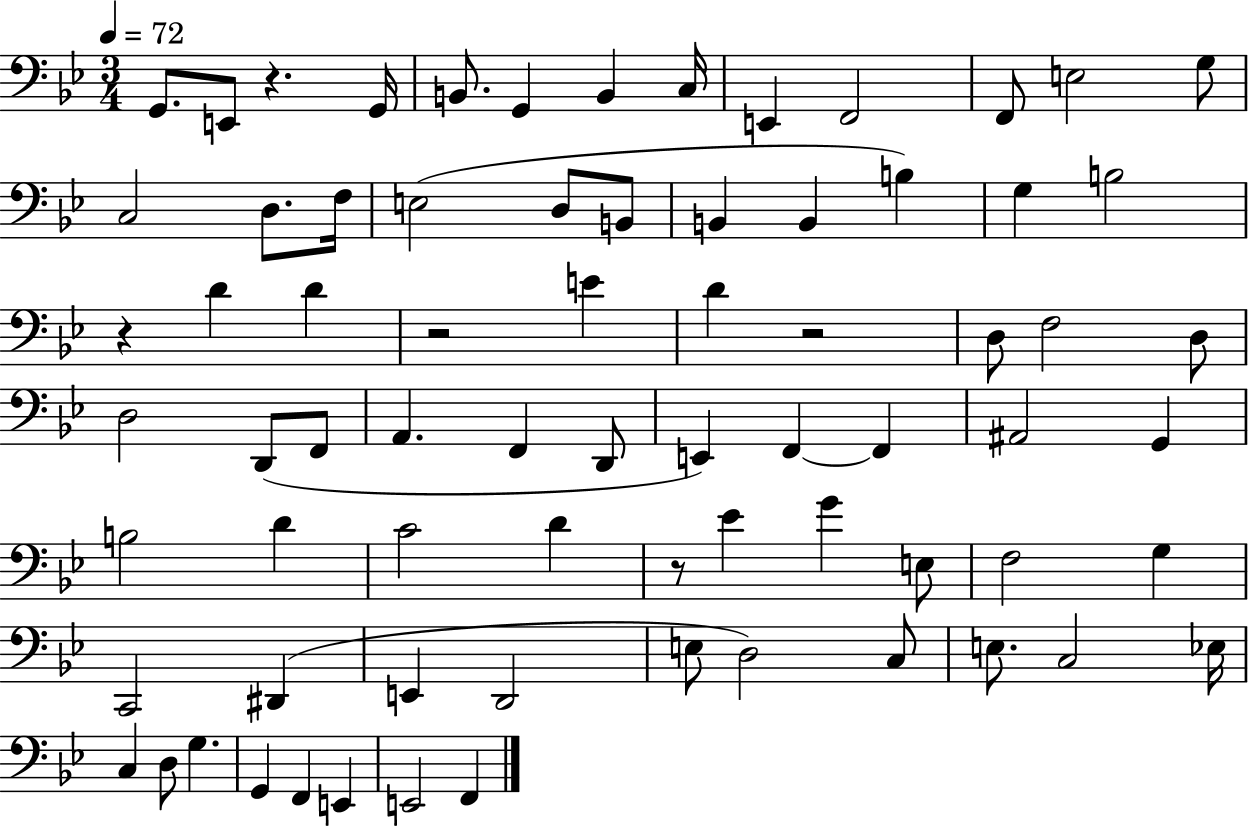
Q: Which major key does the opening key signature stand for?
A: Bb major